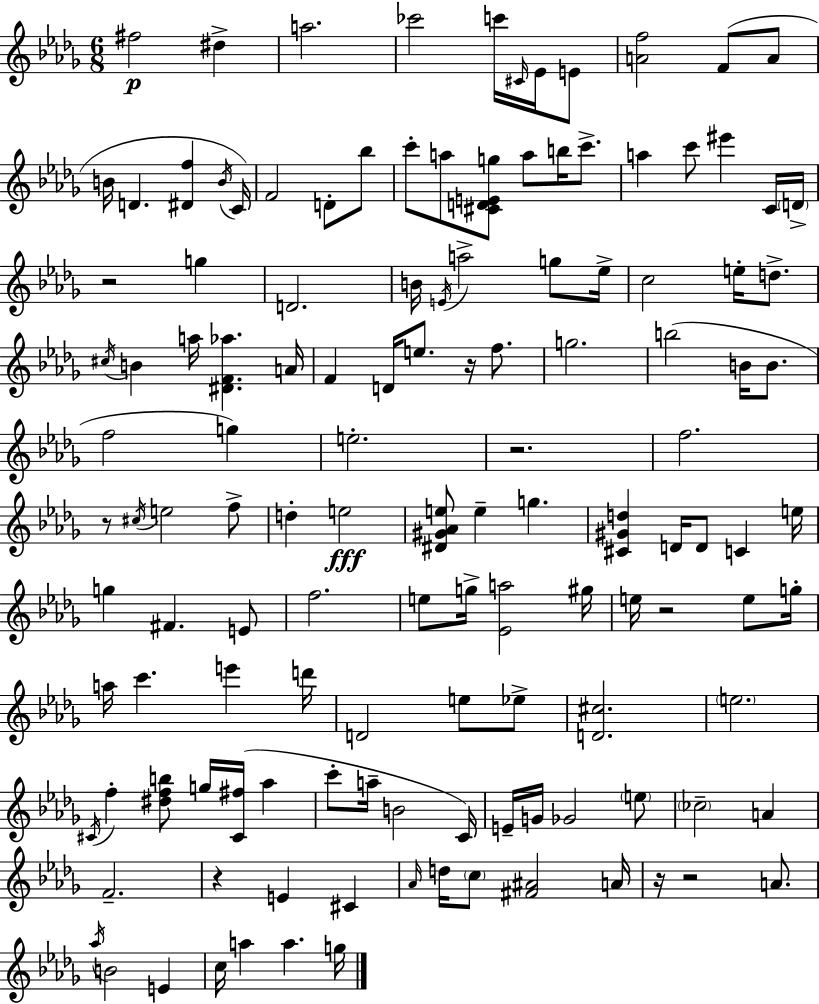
{
  \clef treble
  \numericTimeSignature
  \time 6/8
  \key bes \minor
  fis''2\p dis''4-> | a''2. | ces'''2 c'''16 \grace { cis'16 } ees'16 e'8 | <a' f''>2 f'8( a'8 | \break b'16 d'4. <dis' f''>4 \acciaccatura { b'16 }) c'16 | f'2 d'8-. bes''8 | c'''8-. a''8 <cis' d' e' g''>8 a''8 b''16 c'''8.-> | a''4 c'''8 eis'''4 c'16 \parenthesize d'16-> | \break r2 g''4 | d'2. | b'16 \acciaccatura { e'16 } a''2-> g''8 ees''16-> | c''2 e''16-. d''8.-> | \break \acciaccatura { cis''16 } b'4 a''16 <dis' f' aes''>4. a'16 | f'4 d'16 e''8. r16 f''8. | g''2. | b''2( b'16 b'8. | \break f''2 g''4) | e''2.-. | r2. | f''2. | \break r8 \acciaccatura { cis''16 } e''2 f''8-> | d''4-. e''2\fff | <dis' gis' aes' e''>8 e''4-- g''4. | <cis' gis' d''>4 d'16 d'8 c'4 e''16 | \break g''4 fis'4. e'8 | f''2. | e''8 g''16-> <ees' a''>2 gis''16 | e''16 r2 e''8 g''16-. | \break a''16 c'''4. e'''4 d'''16 | d'2 e''8 ees''8-> | <d' cis''>2. | \parenthesize e''2. | \break \acciaccatura { cis'16 } f''4-. <dis'' f'' b''>8 g''16 <cis' fis''>16( aes''4 | c'''8-. a''16-- b'2 c'16) | e'16-- g'16 ges'2 \parenthesize e''8 | \parenthesize ces''2-- a'4 | \break f'2.-- | r4 e'4 cis'4 | \grace { aes'16 } d''16 \parenthesize c''8 <fis' ais'>2 a'16 | r16 r2 a'8. | \break \acciaccatura { aes''16 } b'2 e'4 | c''16 a''4 a''4. g''16 | \bar "|."
}